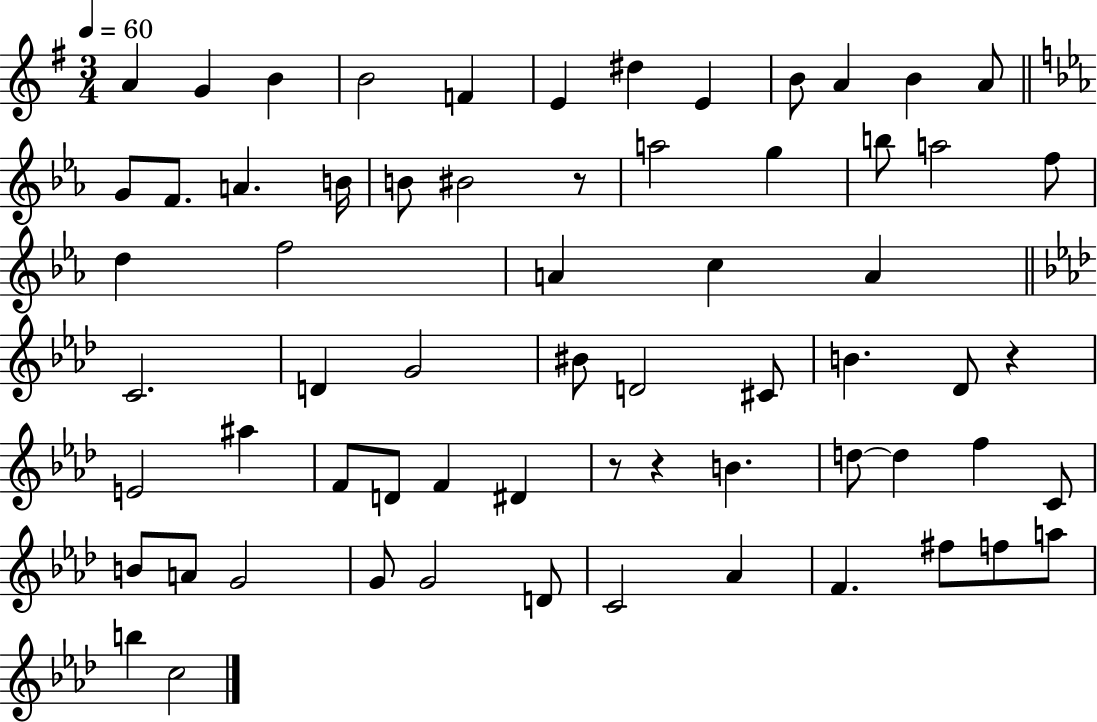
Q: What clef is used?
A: treble